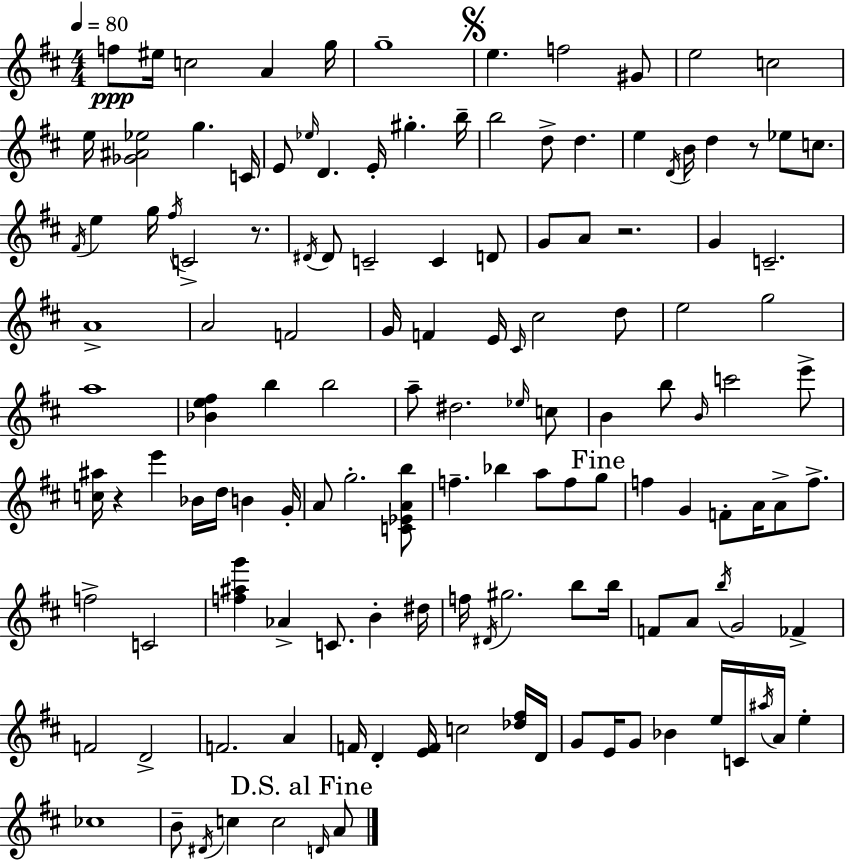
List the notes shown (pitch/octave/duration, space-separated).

F5/e E#5/s C5/h A4/q G5/s G5/w E5/q. F5/h G#4/e E5/h C5/h E5/s [Gb4,A#4,Eb5]/h G5/q. C4/s E4/e {Eb5/s} D4/q. E4/s G#5/q. B5/s B5/h D5/e D5/q. E5/q {D4/s} B4/s D5/q R/e Eb5/e C5/e. {F#4/s} E5/q G5/s {F#5/s} C4/h R/e. {D#4/s} D#4/e C4/h C4/q D4/e G4/e A4/e R/h. G4/q C4/h. A4/w A4/h F4/h G4/s F4/q E4/s {C#4/s} C#5/h D5/e E5/h G5/h A5/w [Bb4,E5,F#5]/q B5/q B5/h A5/e D#5/h. {Eb5/s} C5/e B4/q B5/e {B4/s} C6/h E6/e [C5,A#5]/s R/q E6/q Bb4/s D5/s B4/q G4/s A4/e G5/h. [C4,Eb4,A4,B5]/e F5/q. Bb5/q A5/e F5/e G5/e F5/q G4/q F4/e A4/s A4/e F5/e. F5/h C4/h [F5,A#5,G6]/q Ab4/q C4/e. B4/q D#5/s F5/s {D#4/s} G#5/h. B5/e B5/s F4/e A4/e {B5/s} G4/h Fb4/q F4/h D4/h F4/h. A4/q F4/s D4/q [E4,F4]/s C5/h [Db5,F#5]/s D4/s G4/e E4/s G4/e Bb4/q E5/s C4/s {A#5/s} A4/s E5/q Cb5/w B4/e {D#4/s} C5/q C5/h {D4/s} A4/e